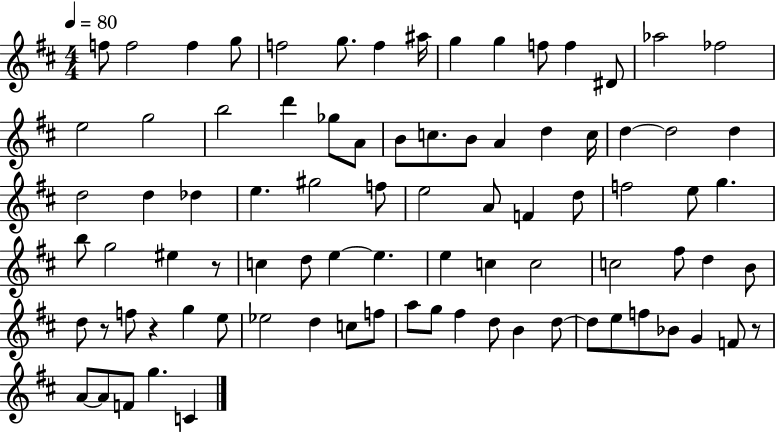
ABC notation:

X:1
T:
M:4/4
L:1/8
Q:1/4=80
K:D
=f =f4 =f2 g | =f4 g3/2 =f2 ^a/2 | g2 g2 =f =f2 ^D | _a4 _f4 |
e4 g4 | b4 d'2 _g A | B =c3/2 B A2 d2 =c/2 | d2- d4 d2 |
d4 d2 _d2 | e3 ^g4 =f | e4 A =F2 d | =f4 e g3 |
b g4 ^e2 z | =c2 d e2- e3 | e2 =c2 =c4 | =c4 f d2 B |
d z =f z2 g2 e | _e4 d2 =c =f | a g f2 d B2 d- | d e =f _B G2 =F z |
A- A =F g3 =C2 |]